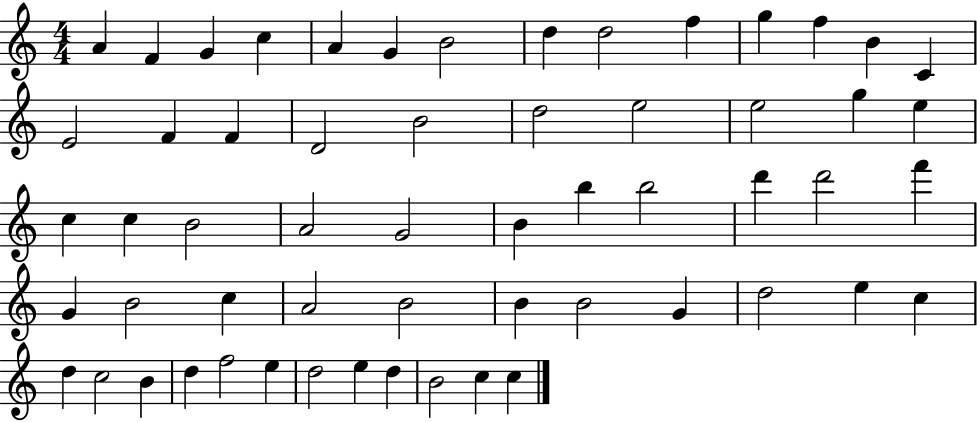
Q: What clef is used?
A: treble